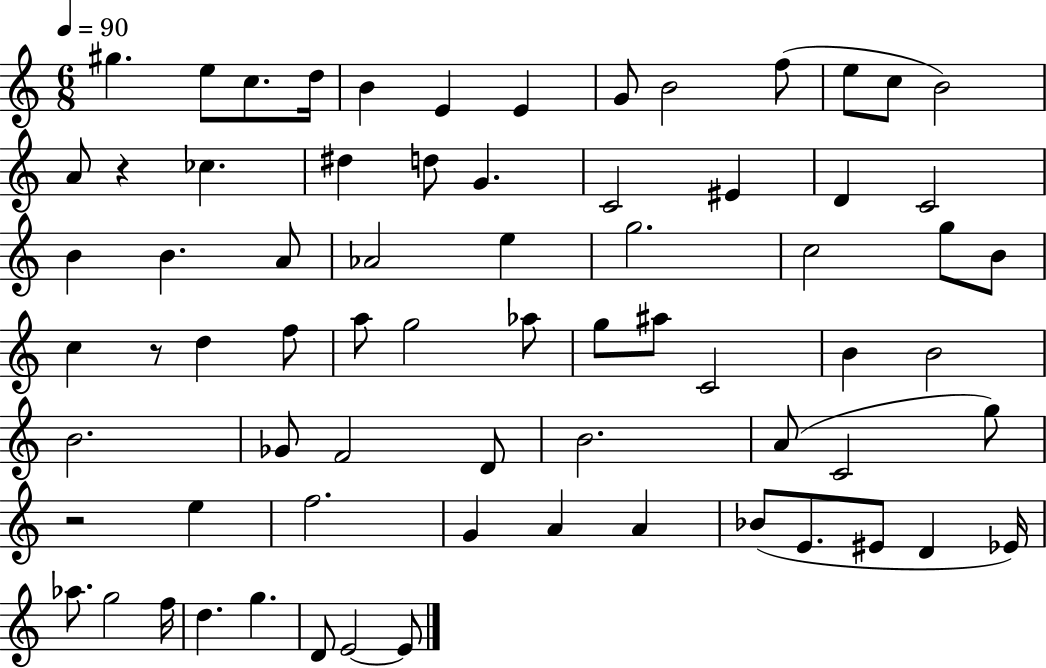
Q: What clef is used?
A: treble